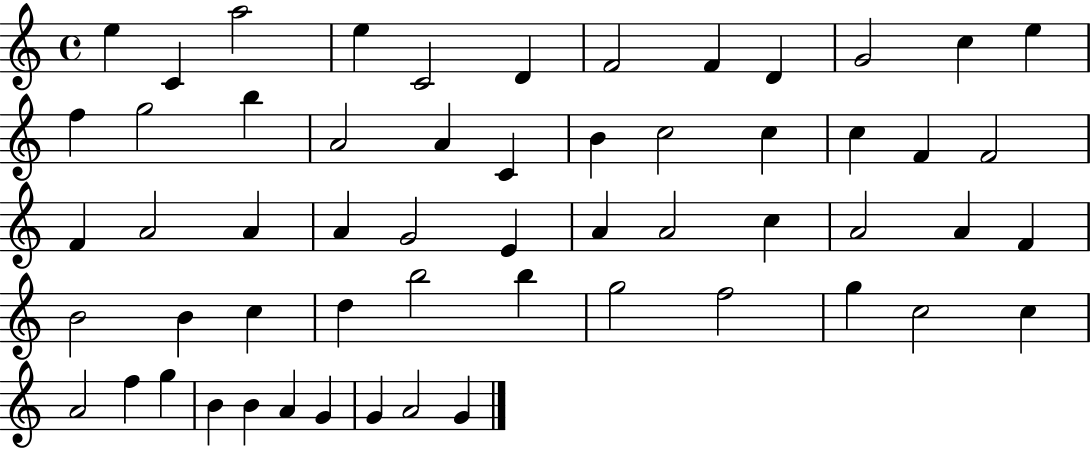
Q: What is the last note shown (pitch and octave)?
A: G4